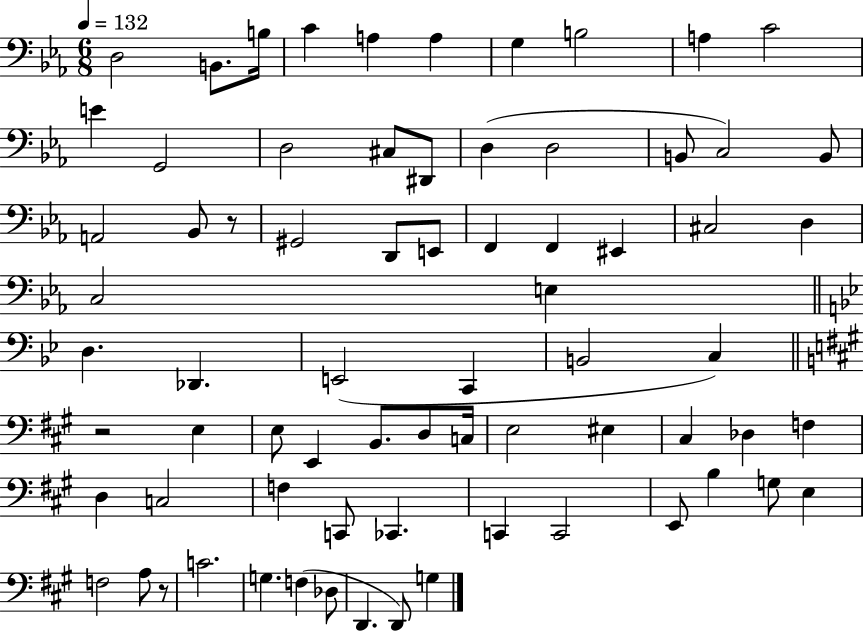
D3/h B2/e. B3/s C4/q A3/q A3/q G3/q B3/h A3/q C4/h E4/q G2/h D3/h C#3/e D#2/e D3/q D3/h B2/e C3/h B2/e A2/h Bb2/e R/e G#2/h D2/e E2/e F2/q F2/q E#2/q C#3/h D3/q C3/h E3/q D3/q. Db2/q. E2/h C2/q B2/h C3/q R/h E3/q E3/e E2/q B2/e. D3/e C3/s E3/h E#3/q C#3/q Db3/q F3/q D3/q C3/h F3/q C2/e Cb2/q. C2/q C2/h E2/e B3/q G3/e E3/q F3/h A3/e R/e C4/h. G3/q. F3/q Db3/e D2/q. D2/e G3/q